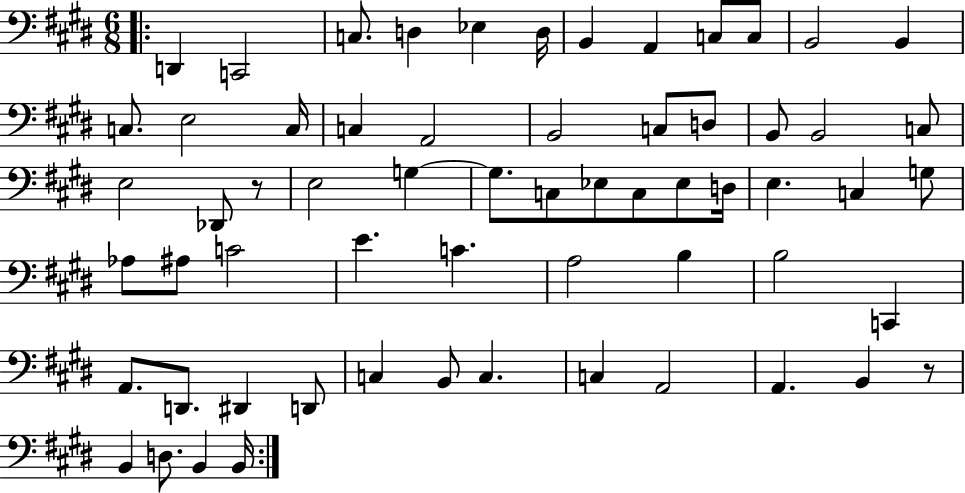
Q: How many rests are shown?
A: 2